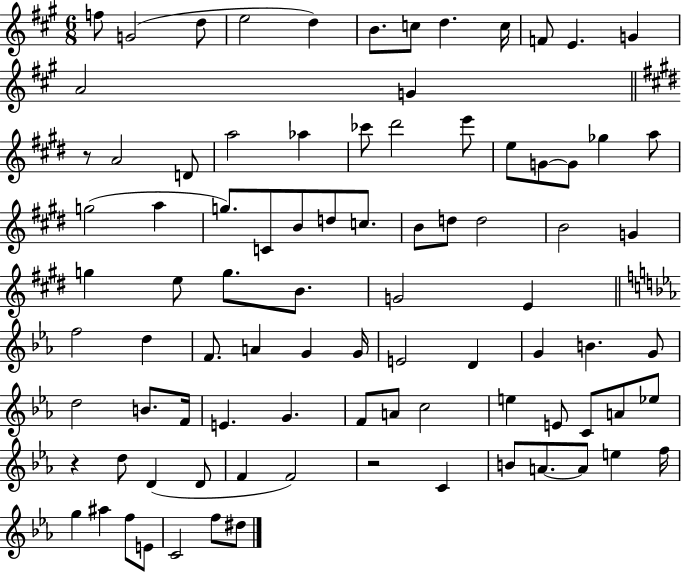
{
  \clef treble
  \numericTimeSignature
  \time 6/8
  \key a \major
  f''8 g'2( d''8 | e''2 d''4) | b'8. c''8 d''4. c''16 | f'8 e'4. g'4 | \break a'2 g'4 | \bar "||" \break \key e \major r8 a'2 d'8 | a''2 aes''4 | ces'''8 dis'''2 e'''8 | e''8 g'8~ g'8 ges''4 a''8 | \break g''2( a''4 | g''8.) c'8 b'8 d''8 c''8. | b'8 d''8 d''2 | b'2 g'4 | \break g''4 e''8 g''8. b'8. | g'2 e'4 | \bar "||" \break \key c \minor f''2 d''4 | f'8. a'4 g'4 g'16 | e'2 d'4 | g'4 b'4. g'8 | \break d''2 b'8. f'16 | e'4. g'4. | f'8 a'8 c''2 | e''4 e'8 c'8 a'8 ees''8 | \break r4 d''8 d'4( d'8 | f'4 f'2) | r2 c'4 | b'8 a'8.~ a'8 e''4 f''16 | \break g''4 ais''4 f''8 e'8 | c'2 f''8 dis''8 | \bar "|."
}